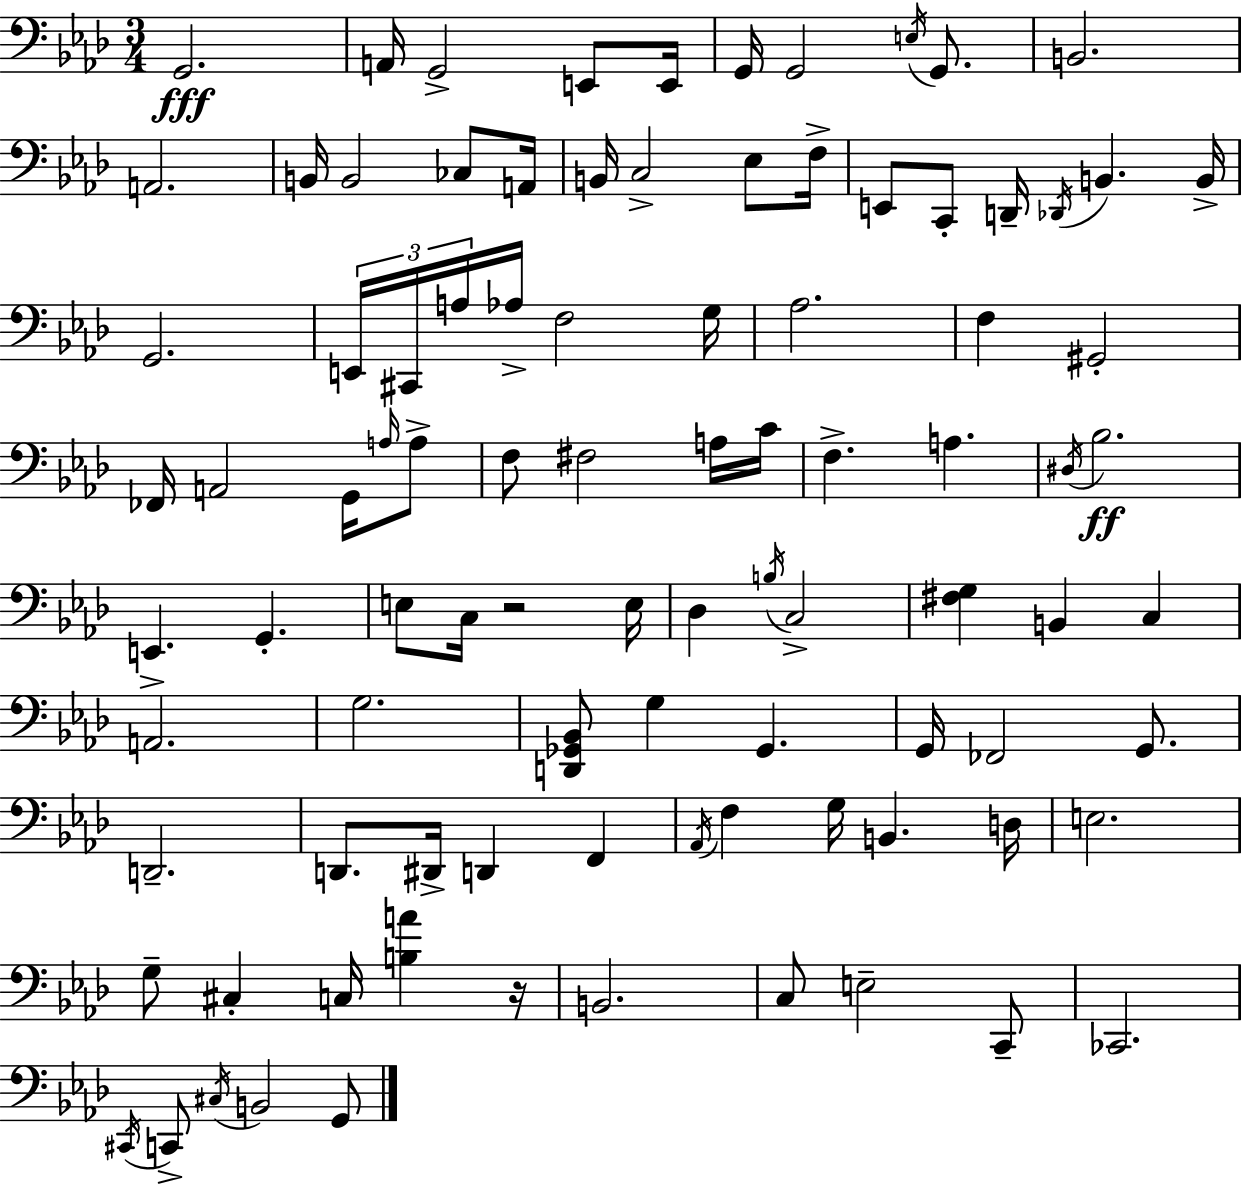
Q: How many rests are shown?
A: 2